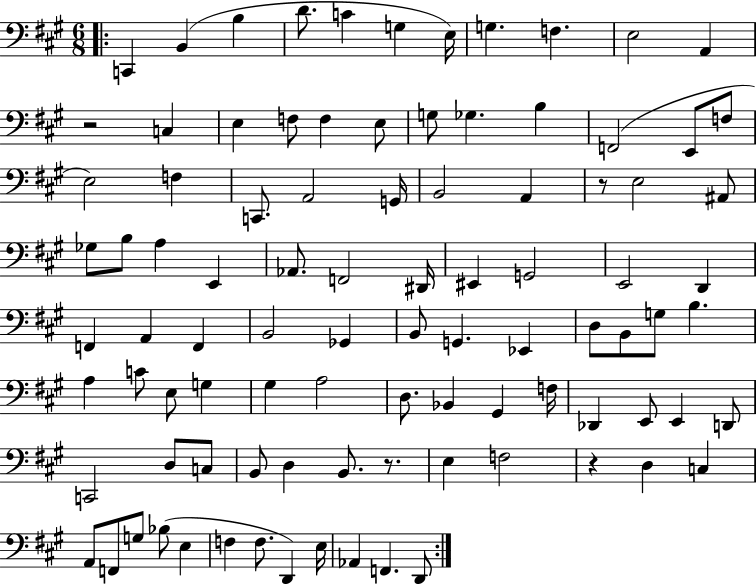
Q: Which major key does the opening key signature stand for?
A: A major